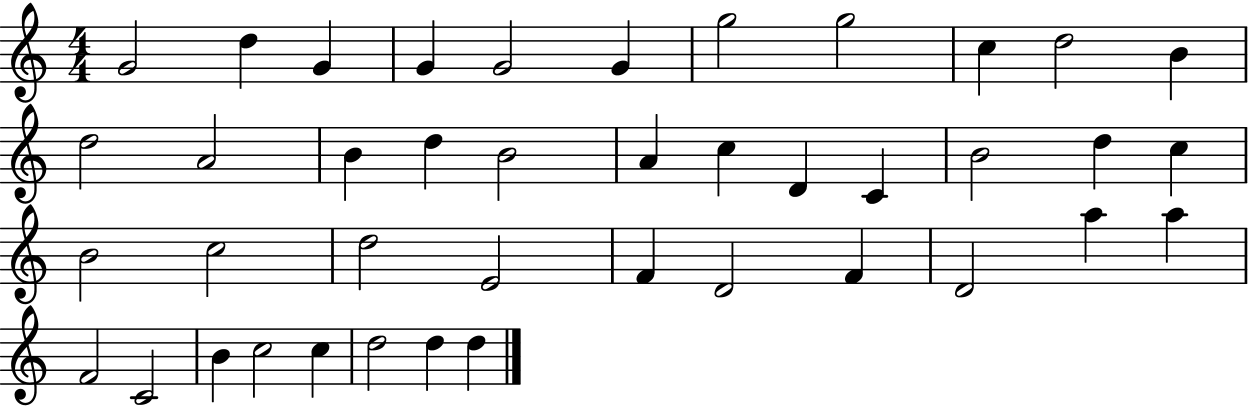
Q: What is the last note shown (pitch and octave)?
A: D5